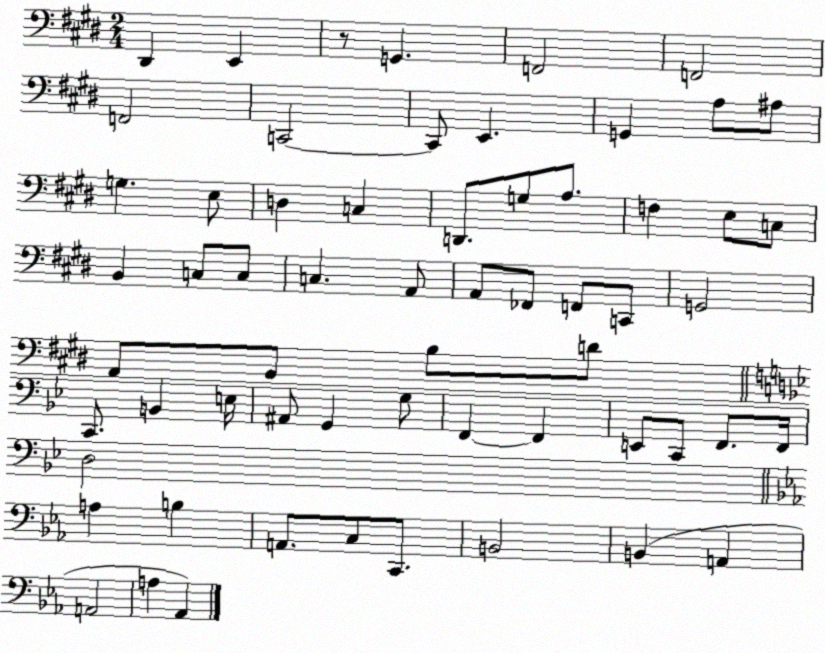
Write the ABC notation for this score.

X:1
T:
M:2/4
L:1/8
K:E clef=bass
D,,2 E,,2 | z =G,,3 | =F,,4 | =F,,4 |
=F,,4 | =C,,4- | =C,, E,,3 | =G,,2 A, ^A, |
=G,3 E, | =D,2 =C,2 | =D,,3/2 =G, A,3/2 | =F,2 E, =C, |
B,,2 =C, =C, | =C,3 A,, | A,, _F,, =F,, =C,, | =G,,4 |
A,, B,, B, =D ||
K:Bb clef=bass
C,,3/2 =B,,2 =E,/2 | ^A,, G,,2 G, | F,,2- F,,2 | =E,, C,, F,,3/2 F,,/2 |
D,4 ||
K:Cm clef=bass
=A,2 =B,2 | =A,,3/2 C, C,,3/2 | =B,,4 | (=B,,2 =A,,2 |
=A,,4 | =A,2 _A,,2) |]